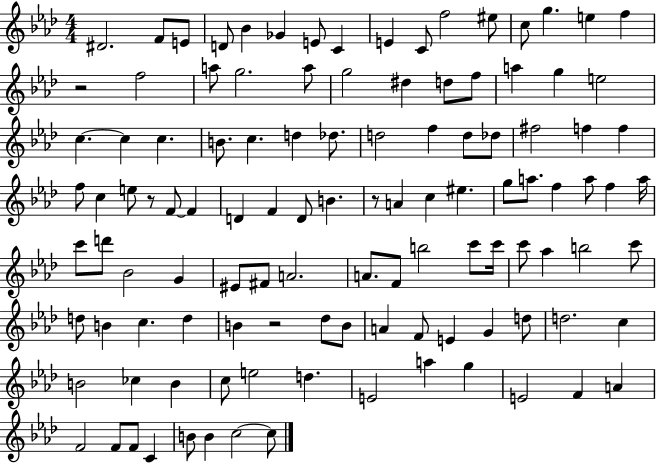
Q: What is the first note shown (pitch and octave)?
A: D#4